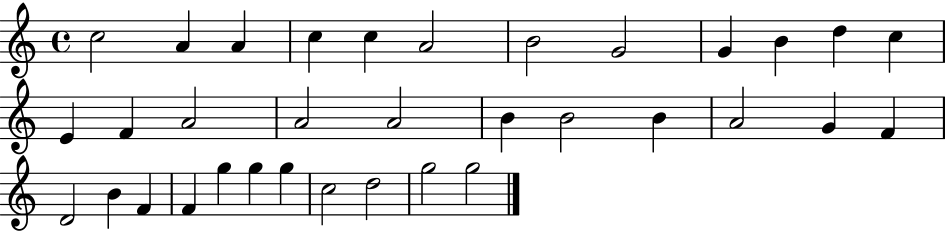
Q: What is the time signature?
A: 4/4